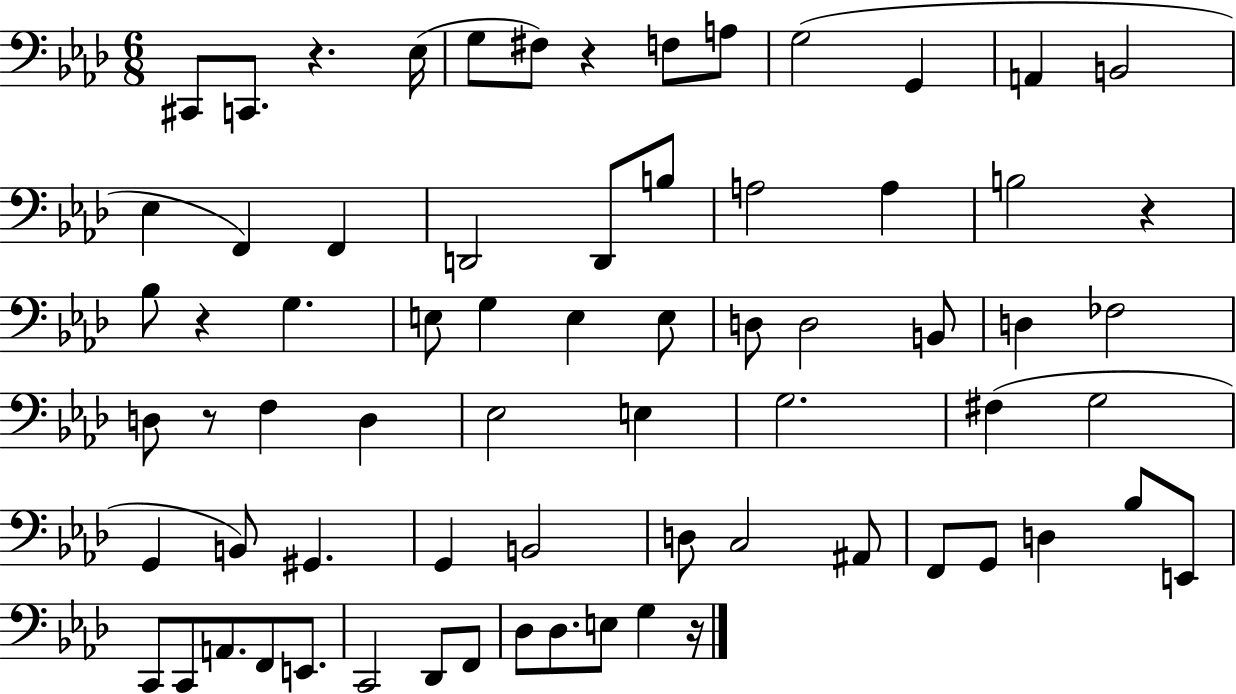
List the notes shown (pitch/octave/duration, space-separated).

C#2/e C2/e. R/q. Eb3/s G3/e F#3/e R/q F3/e A3/e G3/h G2/q A2/q B2/h Eb3/q F2/q F2/q D2/h D2/e B3/e A3/h A3/q B3/h R/q Bb3/e R/q G3/q. E3/e G3/q E3/q E3/e D3/e D3/h B2/e D3/q Fb3/h D3/e R/e F3/q D3/q Eb3/h E3/q G3/h. F#3/q G3/h G2/q B2/e G#2/q. G2/q B2/h D3/e C3/h A#2/e F2/e G2/e D3/q Bb3/e E2/e C2/e C2/e A2/e. F2/e E2/e. C2/h Db2/e F2/e Db3/e Db3/e. E3/e G3/q R/s